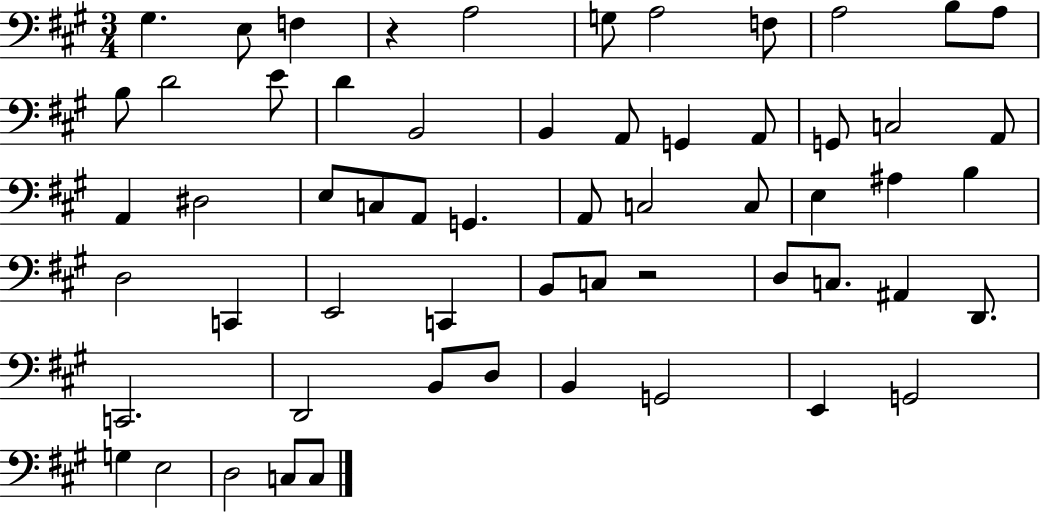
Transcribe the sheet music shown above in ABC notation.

X:1
T:
M:3/4
L:1/8
K:A clef=bass
G,3 E, =F,2 | z2 A,4 | =G, A,4 =F, | A,4 B, A, |
B, D4 E | D2 B,,4 | B,,2 A,, =G,,2 A,, | =G,, =C,4 A,, |
A,,2 ^D,4 | E, =C, A,, =G,,3 | A,, =C,4 =C, | E,2 ^A,2 B,2 |
D,4 =C,,2 | E,,4 =C,,2 | B,, =C, z4 | D, =C,3/2 ^A,,2 D,,3/2 |
=C,,6 | D,,4 B,, D, | B,,2 =G,,4 | E,,2 =G,,4 |
=G,2 E,4 | D,4 =C, =C, |]